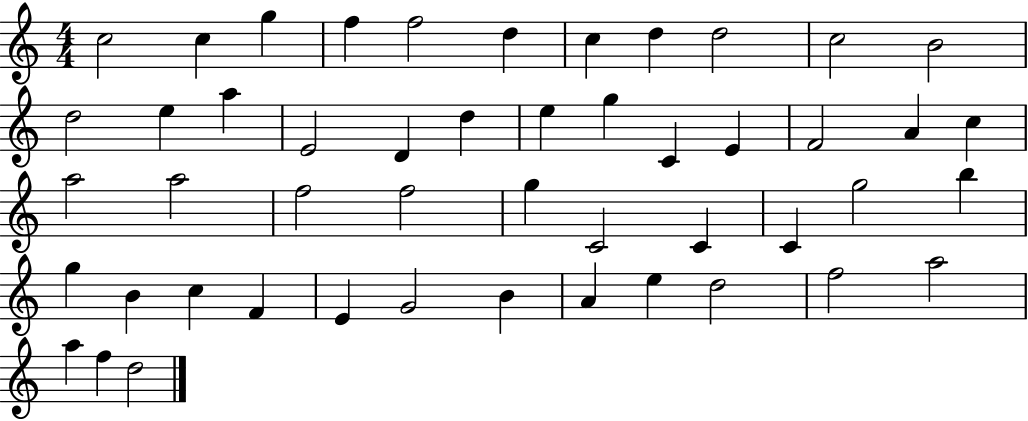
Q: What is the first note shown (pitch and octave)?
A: C5